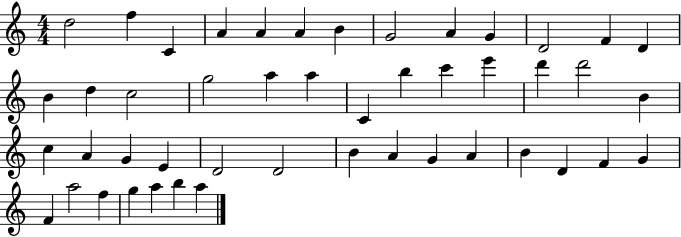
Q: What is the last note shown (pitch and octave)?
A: A5